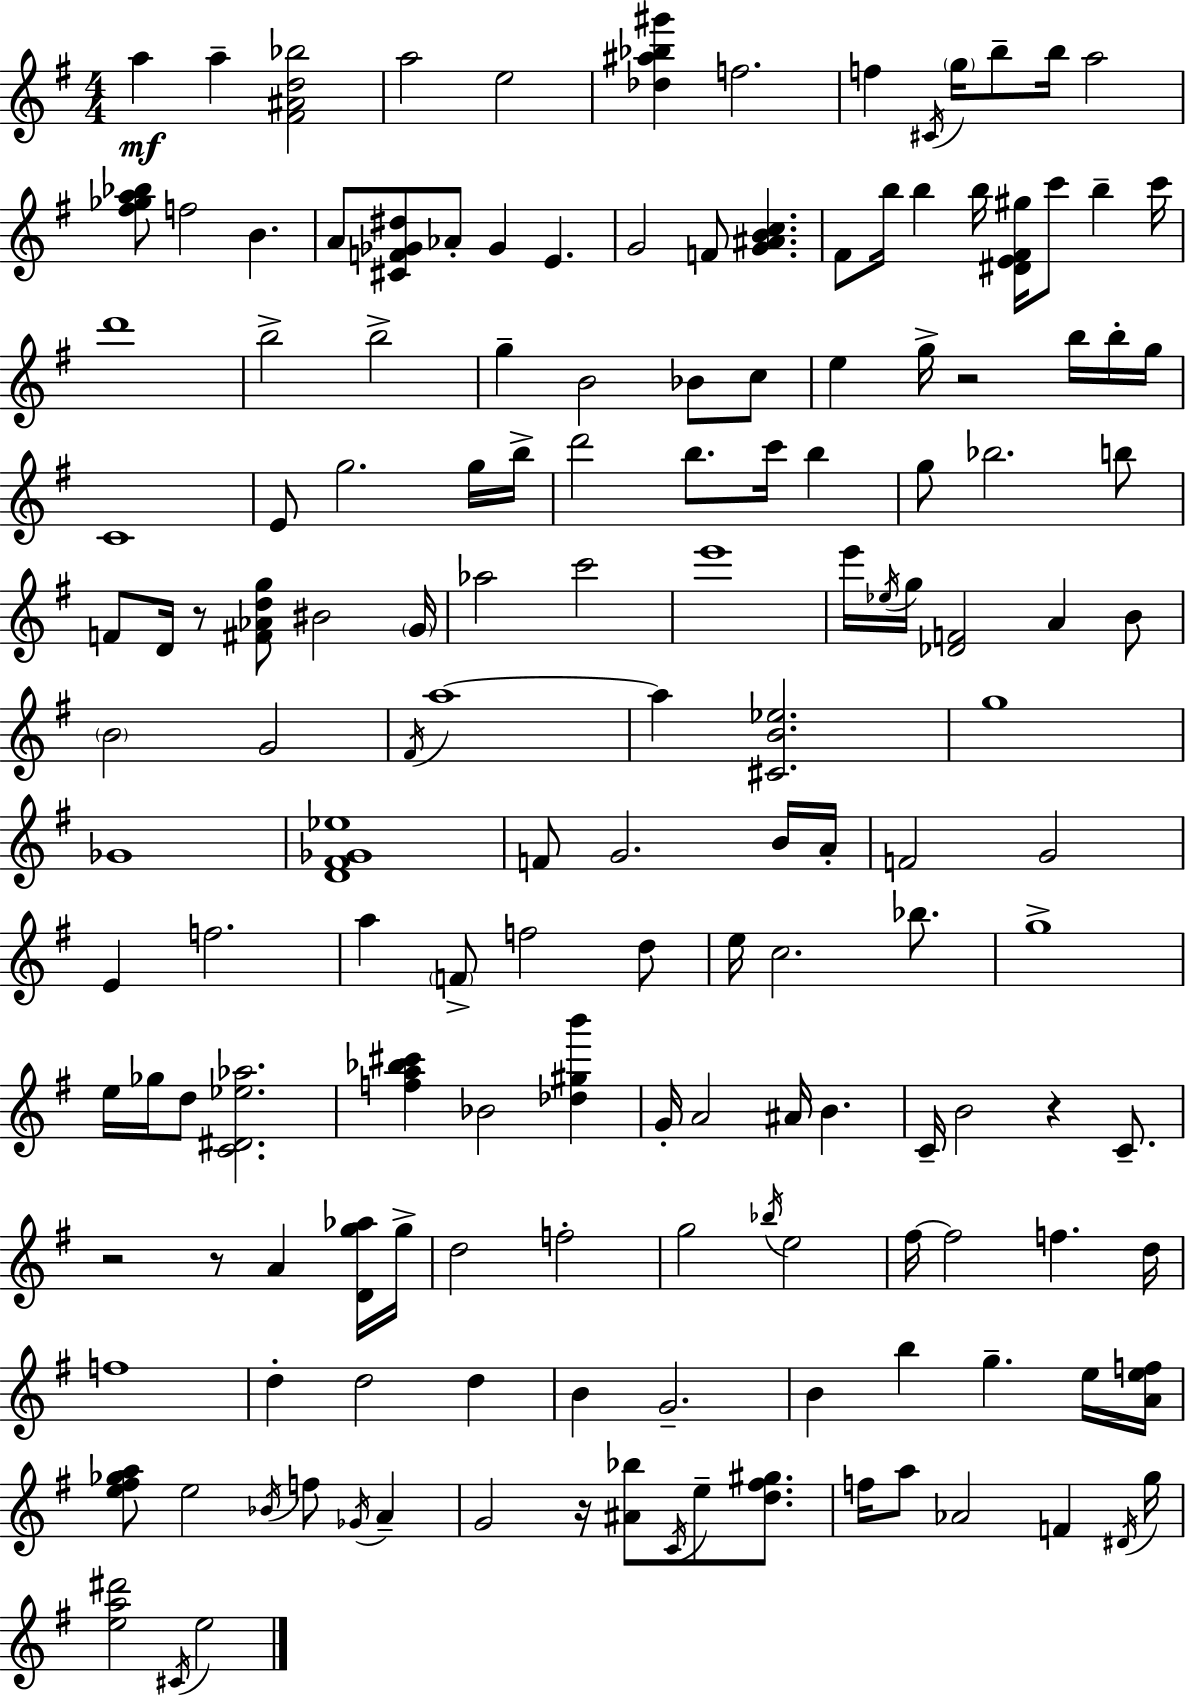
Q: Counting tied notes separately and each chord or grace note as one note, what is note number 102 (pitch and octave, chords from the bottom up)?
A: [Db5,G#5,B6]